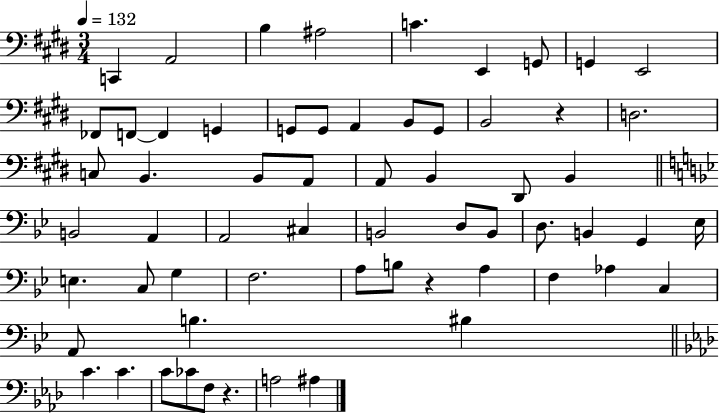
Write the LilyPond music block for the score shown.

{
  \clef bass
  \numericTimeSignature
  \time 3/4
  \key e \major
  \tempo 4 = 132
  c,4 a,2 | b4 ais2 | c'4. e,4 g,8 | g,4 e,2 | \break fes,8 f,8~ f,4 g,4 | g,8 g,8 a,4 b,8 g,8 | b,2 r4 | d2. | \break c8 b,4. b,8 a,8 | a,8 b,4 dis,8 b,4 | \bar "||" \break \key bes \major b,2 a,4 | a,2 cis4 | b,2 d8 b,8 | d8. b,4 g,4 ees16 | \break e4. c8 g4 | f2. | a8 b8 r4 a4 | f4 aes4 c4 | \break a,8 b4. bis4 | \bar "||" \break \key f \minor c'4. c'4. | c'8 ces'8 f8 r4. | a2 ais4 | \bar "|."
}